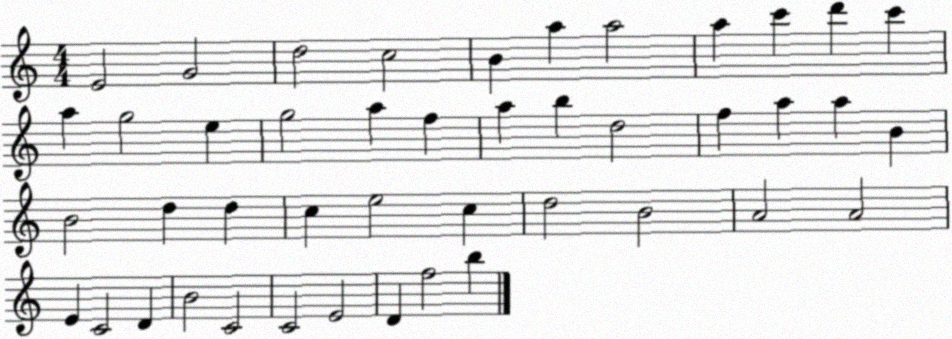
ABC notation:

X:1
T:
M:4/4
L:1/8
K:C
E4 G4 | d4 c4 | B2 a2 a4 | a2 c'2 d'2 c'2 |
a2 g4 e2 | g4 a2 f2 | a2 b2 d4 | f2 a2 a2 B2 |
B4 d2 d2 | c2 e4 c2 | d4 B4 | A4 A4 |
E2 C4 D2 | B4 C4 | C4 E4 | D2 f4 b2 |]